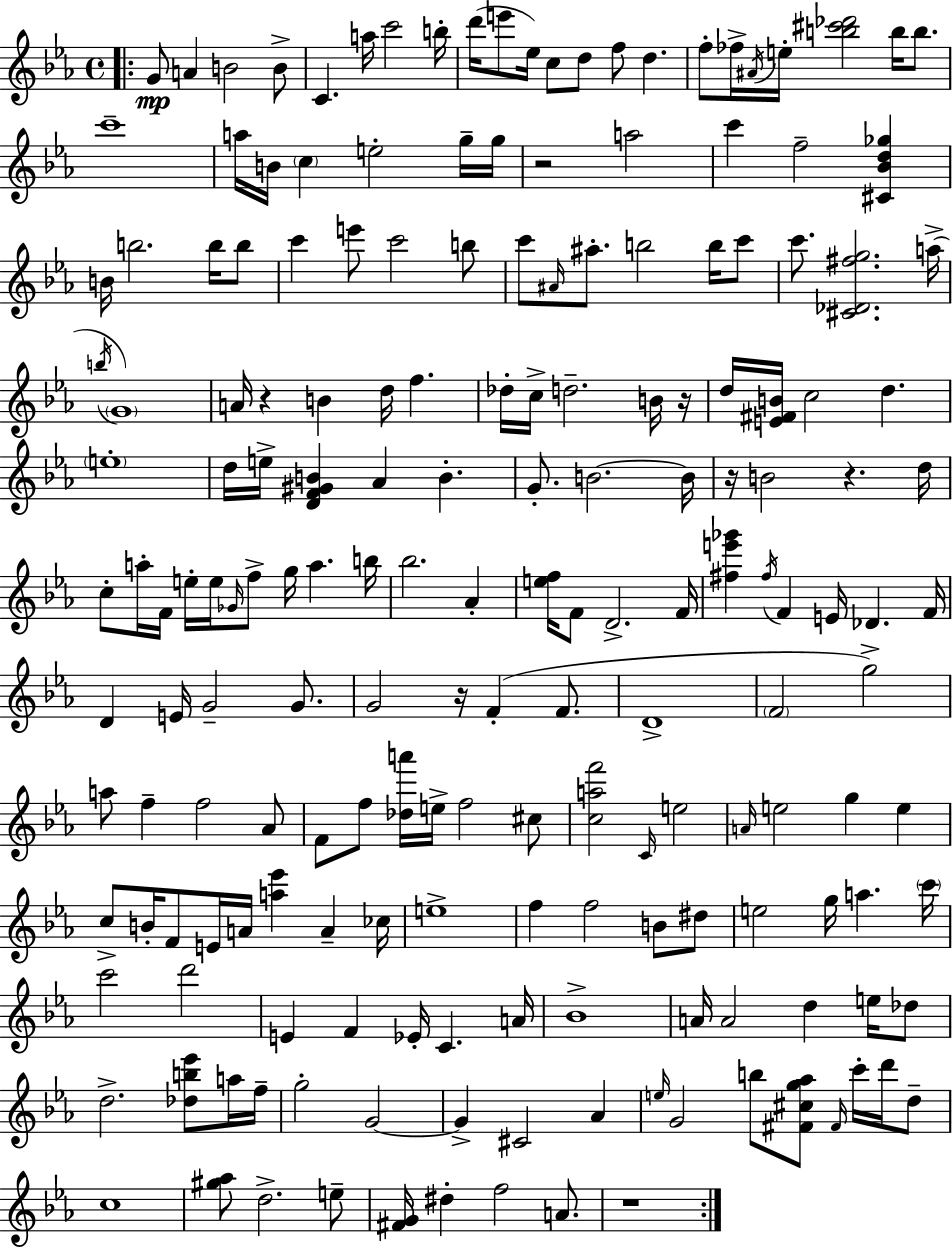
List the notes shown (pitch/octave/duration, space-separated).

G4/e A4/q B4/h B4/e C4/q. A5/s C6/h B5/s D6/s E6/e Eb5/s C5/e D5/e F5/e D5/q. F5/e Fb5/s {A#4/s} E5/s [B5,C#6,Db6]/h B5/s B5/e. C6/w A5/s B4/s C5/q E5/h G5/s G5/s R/h A5/h C6/q F5/h [C#4,Bb4,D5,Gb5]/q B4/s B5/h. B5/s B5/e C6/q E6/e C6/h B5/e C6/e {A#4/s} A#5/e. B5/h B5/s C6/e C6/e. [C#4,Db4,F#5,G5]/h. A5/s {B5/s} G4/w A4/s R/q B4/q D5/s F5/q. Db5/s C5/s D5/h. B4/s R/s D5/s [E4,F#4,B4]/s C5/h D5/q. E5/w D5/s E5/s [D4,F4,G#4,B4]/q Ab4/q B4/q. G4/e. B4/h. B4/s R/s B4/h R/q. D5/s C5/e A5/s F4/s E5/s E5/s {Gb4/s} F5/e G5/s A5/q. B5/s Bb5/h. Ab4/q [E5,F5]/s F4/e D4/h. F4/s [F#5,E6,Gb6]/q {F#5/s} F4/q E4/s Db4/q. F4/s D4/q E4/s G4/h G4/e. G4/h R/s F4/q F4/e. D4/w F4/h G5/h A5/e F5/q F5/h Ab4/e F4/e F5/e [Db5,A6]/s E5/s F5/h C#5/e [C5,A5,F6]/h {C4/s} E5/h {A4/s} E5/h G5/q E5/q C5/e B4/s F4/e E4/s A4/s [A5,Eb6]/q A4/q Cb5/s E5/w F5/q F5/h B4/e D#5/e E5/h G5/s A5/q. C6/s C6/h D6/h E4/q F4/q Eb4/s C4/q. A4/s Bb4/w A4/s A4/h D5/q E5/s Db5/e D5/h. [Db5,B5,Eb6]/e A5/s F5/s G5/h G4/h G4/q C#4/h Ab4/q {E5/s} G4/h B5/e [F#4,C#5,G5,Ab5]/e {F#4/s} C6/s D6/s D5/e C5/w [G#5,Ab5]/e D5/h. E5/e [F#4,G4]/s D#5/q F5/h A4/e. R/w